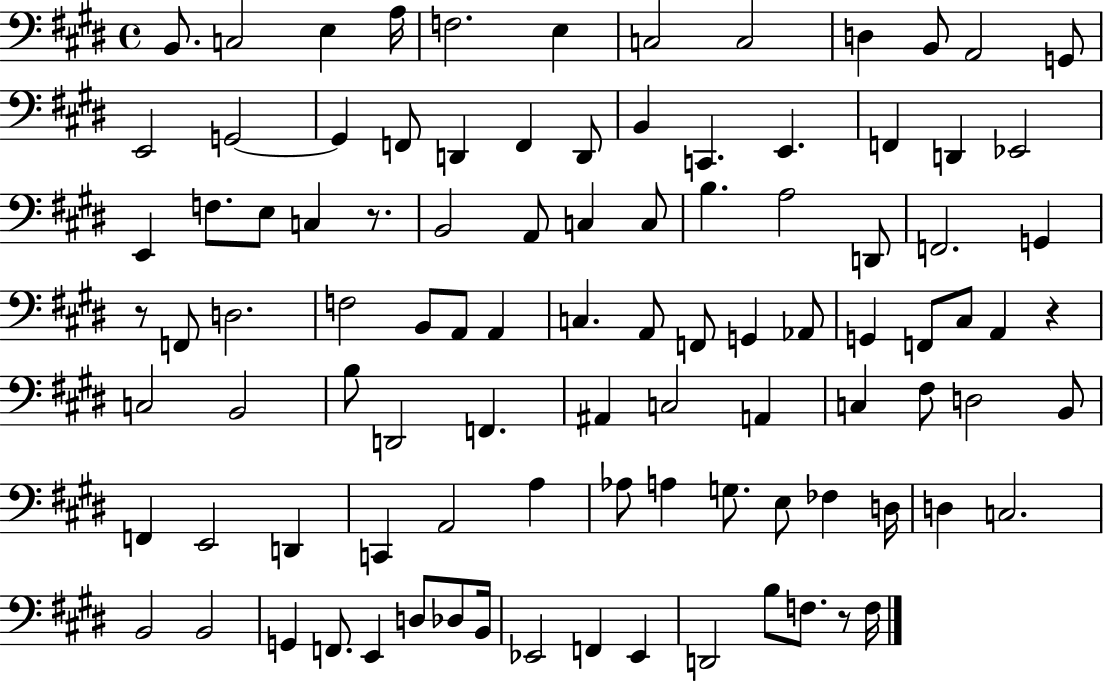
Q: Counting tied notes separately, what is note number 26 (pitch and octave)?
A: E2